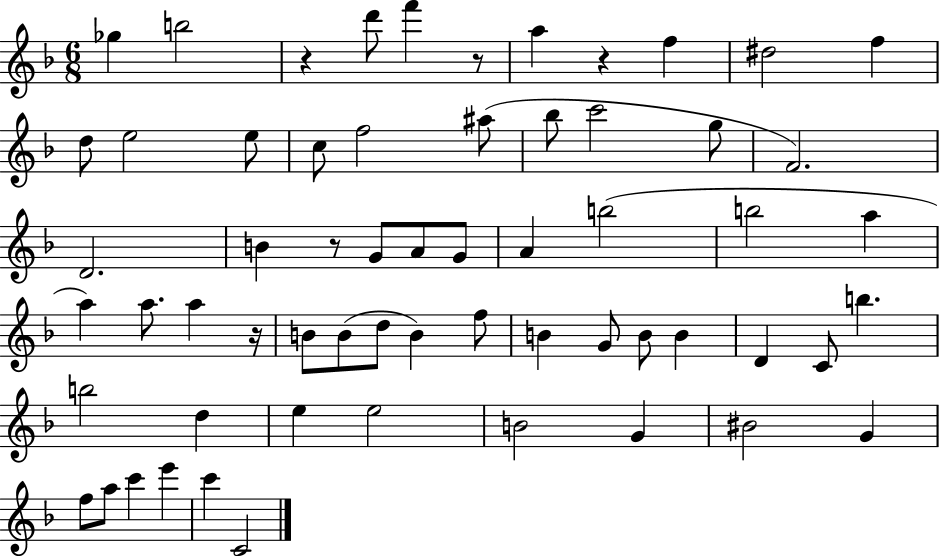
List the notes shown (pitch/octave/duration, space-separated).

Gb5/q B5/h R/q D6/e F6/q R/e A5/q R/q F5/q D#5/h F5/q D5/e E5/h E5/e C5/e F5/h A#5/e Bb5/e C6/h G5/e F4/h. D4/h. B4/q R/e G4/e A4/e G4/e A4/q B5/h B5/h A5/q A5/q A5/e. A5/q R/s B4/e B4/e D5/e B4/q F5/e B4/q G4/e B4/e B4/q D4/q C4/e B5/q. B5/h D5/q E5/q E5/h B4/h G4/q B#4/h G4/q F5/e A5/e C6/q E6/q C6/q C4/h